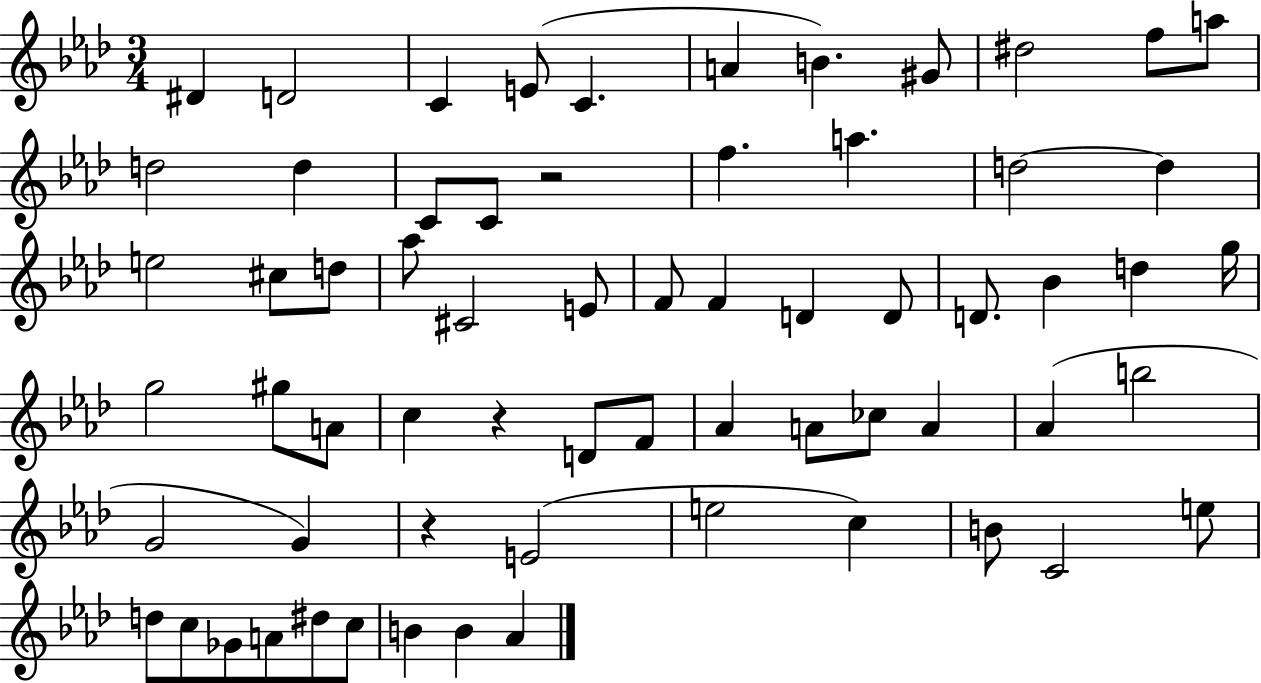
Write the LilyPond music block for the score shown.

{
  \clef treble
  \numericTimeSignature
  \time 3/4
  \key aes \major
  dis'4 d'2 | c'4 e'8( c'4. | a'4 b'4.) gis'8 | dis''2 f''8 a''8 | \break d''2 d''4 | c'8 c'8 r2 | f''4. a''4. | d''2~ d''4 | \break e''2 cis''8 d''8 | aes''8 cis'2 e'8 | f'8 f'4 d'4 d'8 | d'8. bes'4 d''4 g''16 | \break g''2 gis''8 a'8 | c''4 r4 d'8 f'8 | aes'4 a'8 ces''8 a'4 | aes'4( b''2 | \break g'2 g'4) | r4 e'2( | e''2 c''4) | b'8 c'2 e''8 | \break d''8 c''8 ges'8 a'8 dis''8 c''8 | b'4 b'4 aes'4 | \bar "|."
}